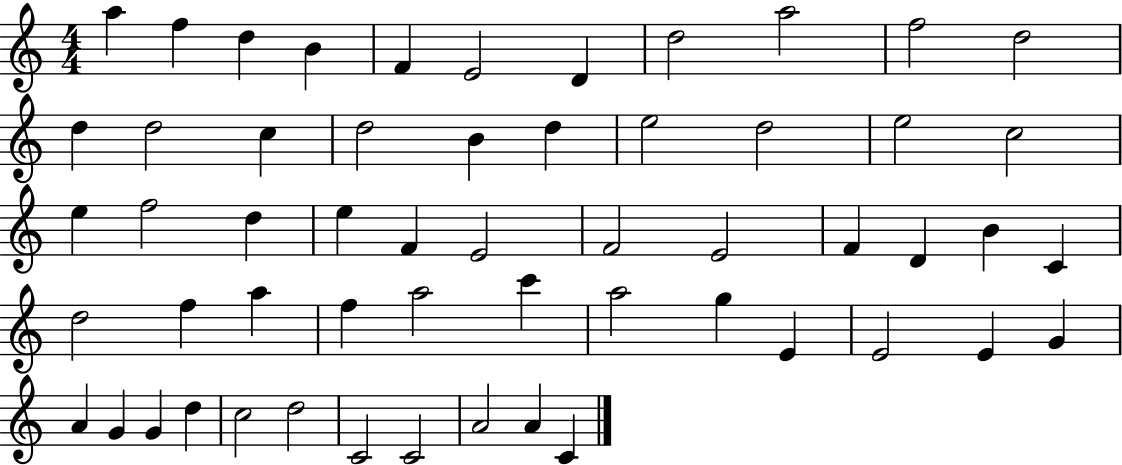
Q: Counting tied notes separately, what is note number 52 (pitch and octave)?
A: C4